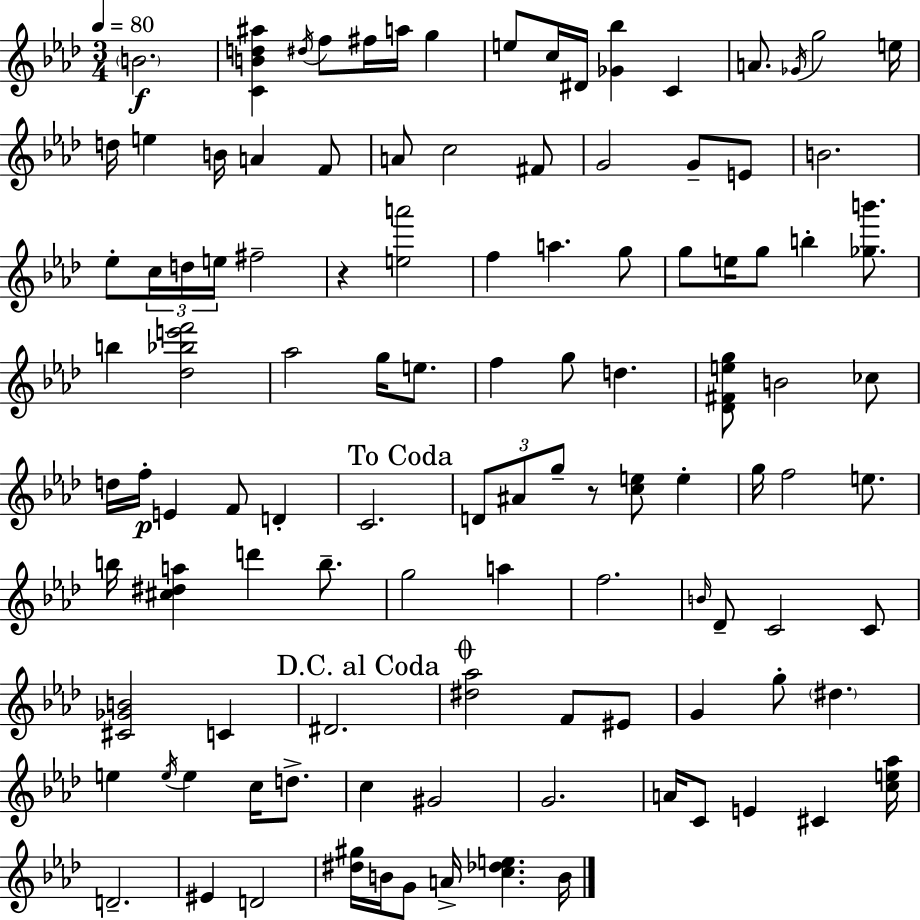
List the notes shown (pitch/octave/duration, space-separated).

B4/h. [C4,B4,D5,A#5]/q {D#5/s} F5/e F#5/s A5/s G5/q E5/e C5/s D#4/s [Gb4,Bb5]/q C4/q A4/e. {Gb4/s} G5/h E5/s D5/s E5/q B4/s A4/q F4/e A4/e C5/h F#4/e G4/h G4/e E4/e B4/h. Eb5/e 3(C5/s D5/s E5/s) F#5/h R/q [E5,A6]/h F5/q A5/q. G5/e G5/e E5/s G5/e B5/q [Gb5,B6]/e. B5/q [Db5,Bb5,E6,F6]/h Ab5/h G5/s E5/e. F5/q G5/e D5/q. [Db4,F#4,E5,G5]/e B4/h Cb5/e D5/s F5/s E4/q F4/e D4/q C4/h. 3(D4/e A#4/e G5/e) R/e [C5,E5]/e E5/q G5/s F5/h E5/e. B5/s [C#5,D#5,A5]/q D6/q B5/e. G5/h A5/q F5/h. {B4/s} Db4/e C4/h C4/e [C#4,Gb4,B4]/h C4/q D#4/h. [D#5,Ab5]/h F4/e E#4/e G4/q G5/e D#5/q. E5/q {E5/s} E5/q C5/s D5/e. C5/q G#4/h G4/h. A4/s C4/e E4/q C#4/q [C5,E5,Ab5]/s D4/h. E#4/q D4/h [D#5,G#5]/s B4/s G4/e A4/s [C5,Db5,E5]/q. B4/s